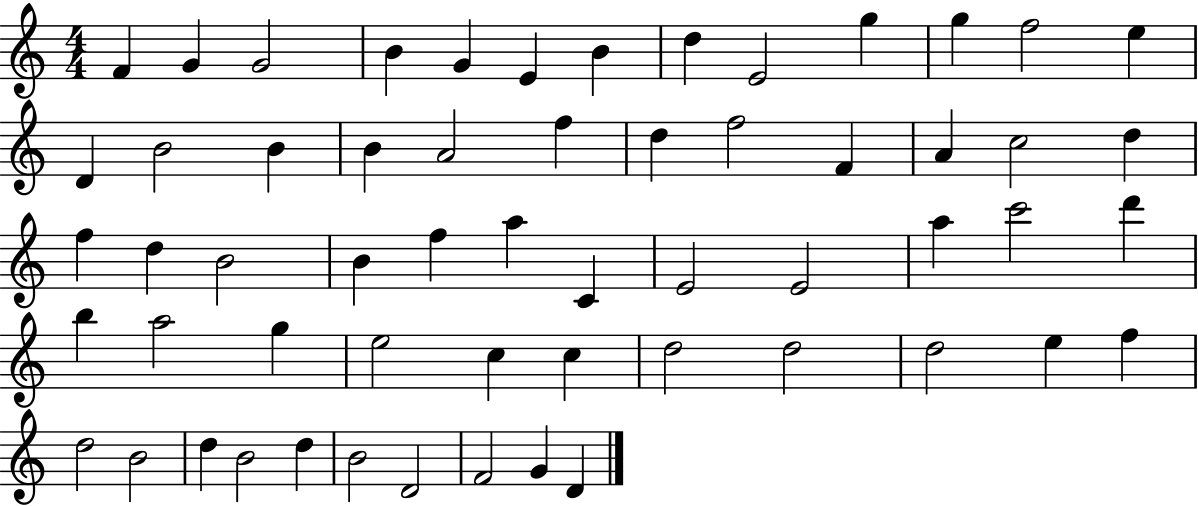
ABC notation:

X:1
T:
M:4/4
L:1/8
K:C
F2 G2 G4 | B2 G2 E2 B2 | d2 E4 g2 | g2 f4 e2 |
D2 B4 B2 | B2 A4 f2 | d2 f4 F2 | A2 c4 d2 |
f2 d2 B4 | B2 f2 a2 C2 | E4 E4 | a2 c'4 d'2 |
b2 a4 g2 | e4 c2 c2 | d4 d4 | d4 e2 f2 |
d4 B4 | d2 B4 d2 | B4 D4 | F4 G2 D2 |]